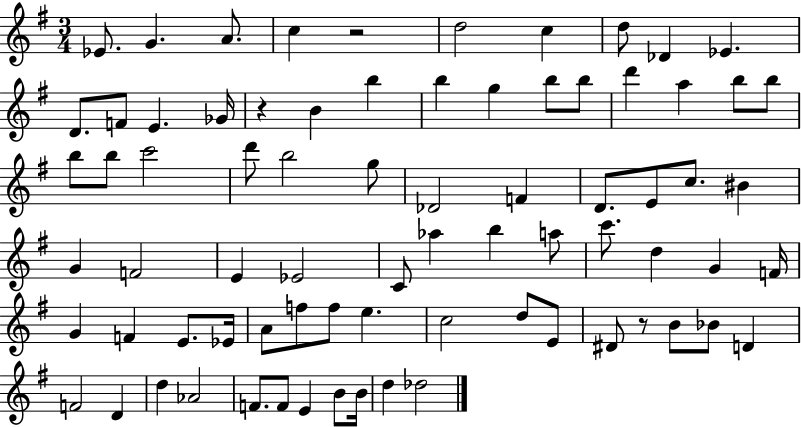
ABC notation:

X:1
T:
M:3/4
L:1/8
K:G
_E3/2 G3 A3/2 | c2 z4 | d4 c2 | d _D2 _E3 |
D3/2 =F E3 _G/2 | z2 B2 b2 | b2 g2 b b | d'2 a2 b b |
b b c'4 | d' b4 g | _D4 =F2 | D3/2 E c3/2 ^B2 |
G2 =F4 | E2 _E4 | C _a2 b2 =a | c'3/2 d2 G2 =F/2 |
G2 =F2 E3/2 _E/2 | A =f =f e3 | c4 d E | ^D z B _B =D2 |
=F4 D2 | d2 _A4 | =F3/2 =F E2 B B/2 | d2 _d4 |]